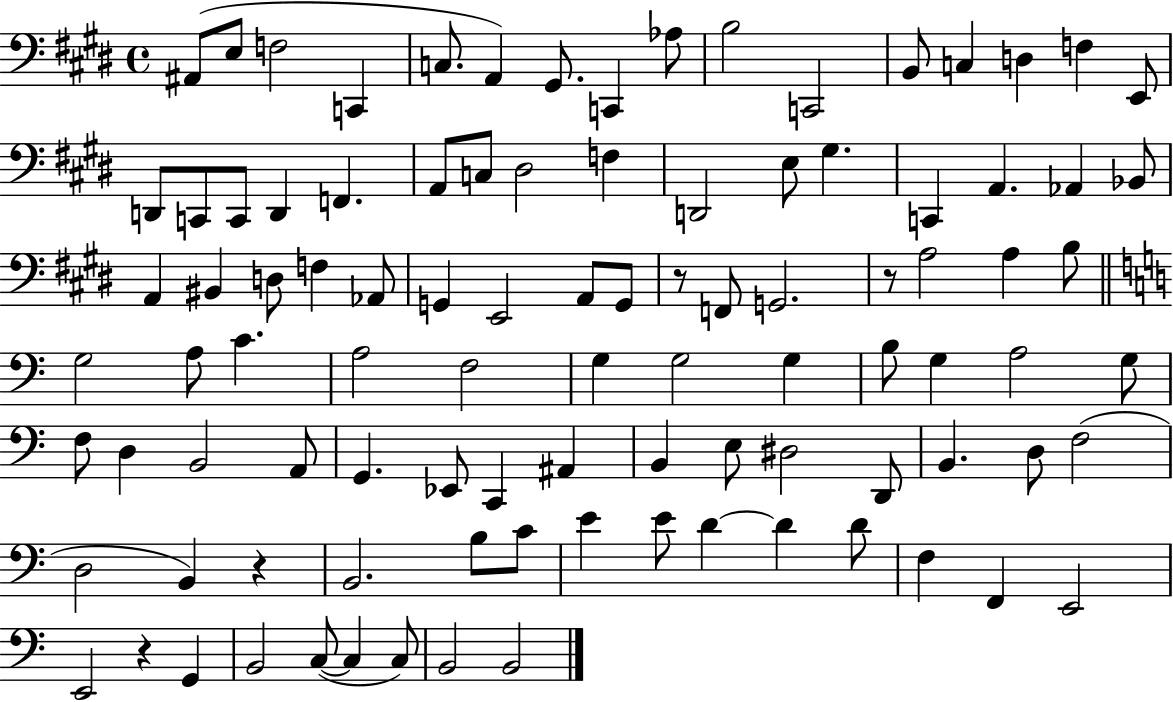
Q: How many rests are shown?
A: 4